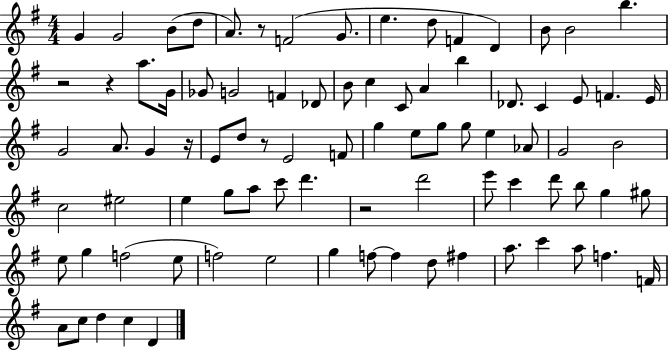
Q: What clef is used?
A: treble